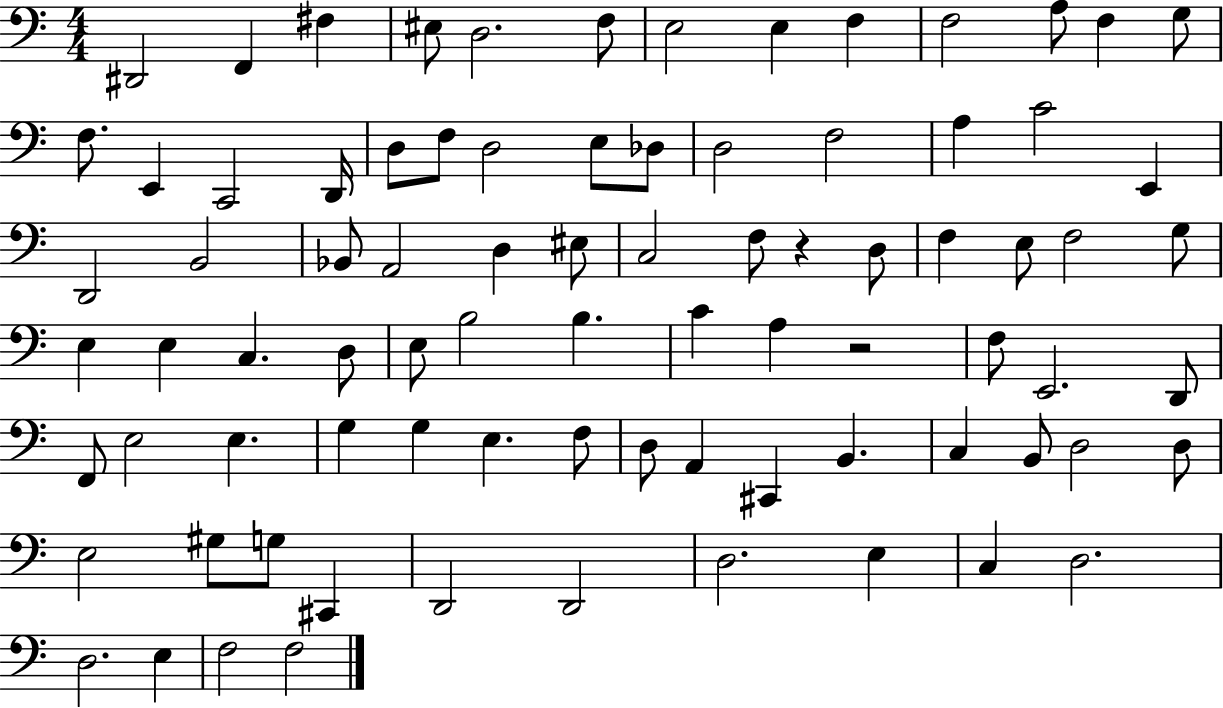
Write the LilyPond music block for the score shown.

{
  \clef bass
  \numericTimeSignature
  \time 4/4
  \key c \major
  dis,2 f,4 fis4 | eis8 d2. f8 | e2 e4 f4 | f2 a8 f4 g8 | \break f8. e,4 c,2 d,16 | d8 f8 d2 e8 des8 | d2 f2 | a4 c'2 e,4 | \break d,2 b,2 | bes,8 a,2 d4 eis8 | c2 f8 r4 d8 | f4 e8 f2 g8 | \break e4 e4 c4. d8 | e8 b2 b4. | c'4 a4 r2 | f8 e,2. d,8 | \break f,8 e2 e4. | g4 g4 e4. f8 | d8 a,4 cis,4 b,4. | c4 b,8 d2 d8 | \break e2 gis8 g8 cis,4 | d,2 d,2 | d2. e4 | c4 d2. | \break d2. e4 | f2 f2 | \bar "|."
}